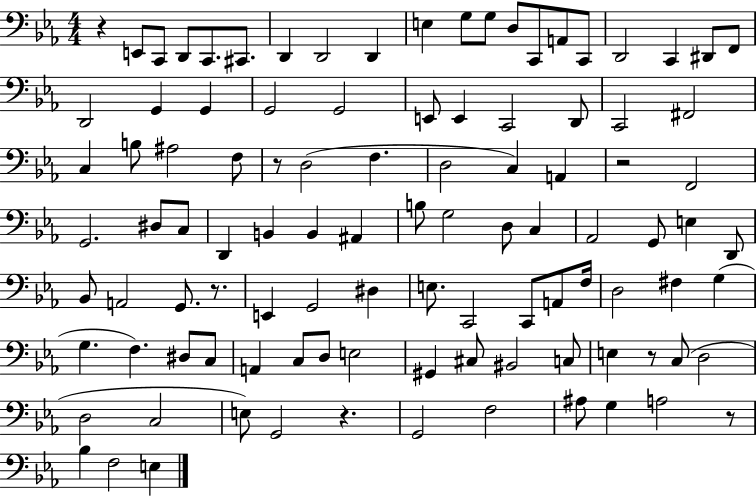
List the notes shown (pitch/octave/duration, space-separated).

R/q E2/e C2/e D2/e C2/e. C#2/e. D2/q D2/h D2/q E3/q G3/e G3/e D3/e C2/e A2/e C2/e D2/h C2/q D#2/e F2/e D2/h G2/q G2/q G2/h G2/h E2/e E2/q C2/h D2/e C2/h F#2/h C3/q B3/e A#3/h F3/e R/e D3/h F3/q. D3/h C3/q A2/q R/h F2/h G2/h. D#3/e C3/e D2/q B2/q B2/q A#2/q B3/e G3/h D3/e C3/q Ab2/h G2/e E3/q D2/e Bb2/e A2/h G2/e. R/e. E2/q G2/h D#3/q E3/e. C2/h C2/e A2/e F3/s D3/h F#3/q G3/q G3/q. F3/q. D#3/e C3/e A2/q C3/e D3/e E3/h G#2/q C#3/e B#2/h C3/e E3/q R/e C3/e D3/h D3/h C3/h E3/e G2/h R/q. G2/h F3/h A#3/e G3/q A3/h R/e Bb3/q F3/h E3/q